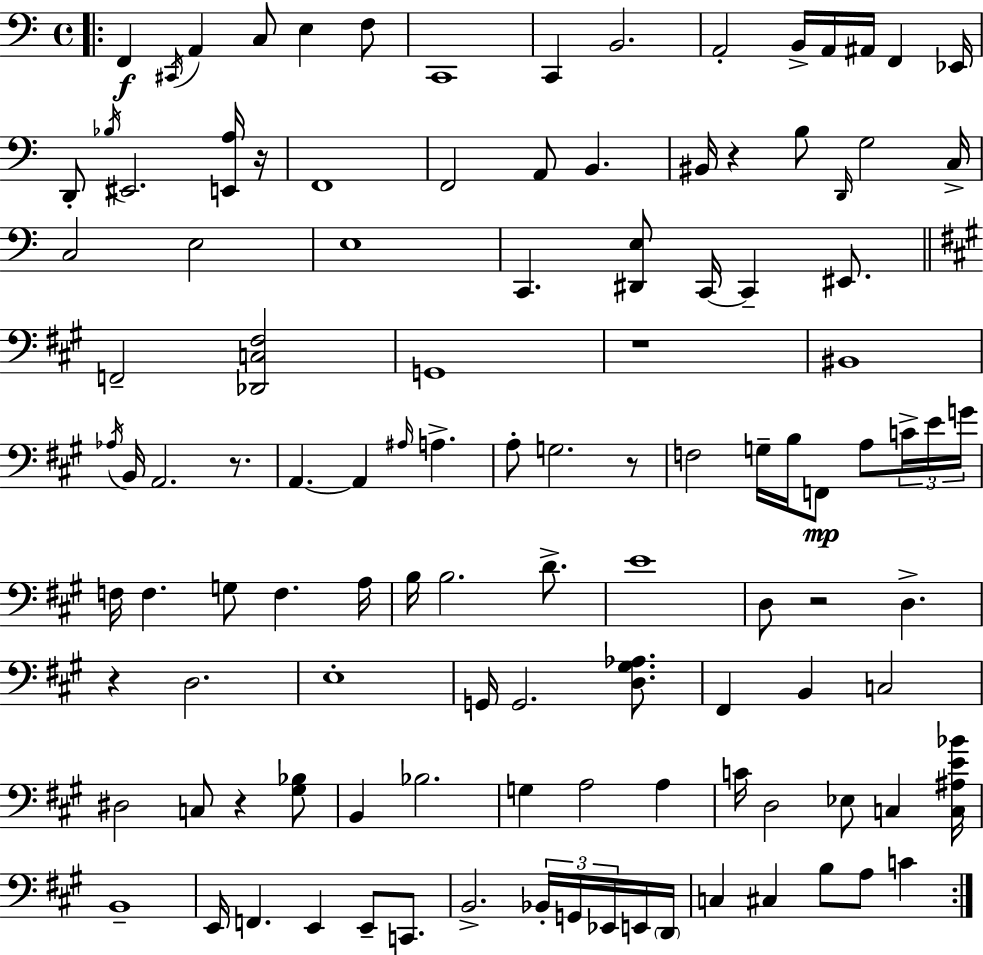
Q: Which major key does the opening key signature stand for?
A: C major